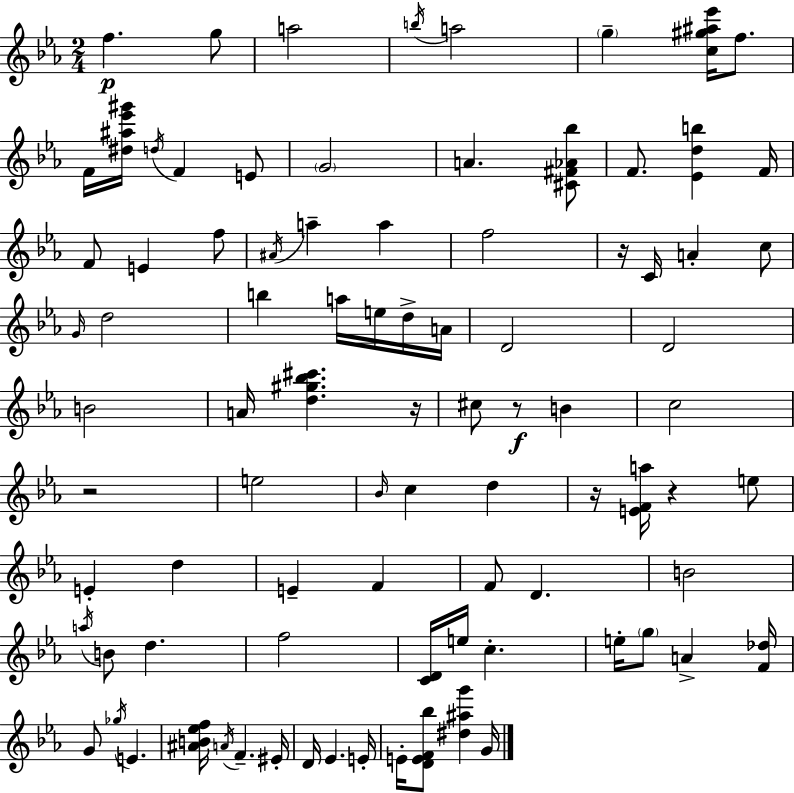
{
  \clef treble
  \numericTimeSignature
  \time 2/4
  \key c \minor
  f''4.\p g''8 | a''2 | \acciaccatura { b''16 } a''2 | \parenthesize g''4-- <c'' gis'' ais'' ees'''>16 f''8. | \break f'16 <dis'' ais'' ees''' gis'''>16 \acciaccatura { d''16 } f'4 e'8 | \parenthesize g'2 | a'4. <cis' fis' aes' bes''>8 | f'8. <ees' d'' b''>4 f'16 | \break f'8 e'4 f''8 | \acciaccatura { ais'16 } a''4-- a''4 | f''2 | r16 c'16 a'4-. c''8 | \break \grace { g'16 } d''2 | b''4 a''16 e''16 d''16-> a'16 | d'2 | d'2 | \break b'2 | a'16 <d'' gis'' bes'' cis'''>4. r16 | cis''8 r8\f b'4 | c''2 | \break r2 | e''2 | \grace { bes'16 } c''4 d''4 | r16 <e' f' a''>16 r4 e''8 | \break e'4-. d''4 | e'4-- f'4 | f'8 d'4. | b'2 | \break \acciaccatura { a''16 } b'8 d''4. | f''2 | <c' d'>16 e''16 c''4.-. | e''16-. \parenthesize g''8 a'4-> <f' des''>16 | \break g'8 \acciaccatura { ges''16 } e'4. | <ais' b' ees'' f''>16 \acciaccatura { a'16 } f'4.-- eis'16-. | d'16 ees'4. e'16-. | e'16-. <d' e' f' bes''>8 <dis'' ais'' g'''>4 g'16 | \break \bar "|."
}